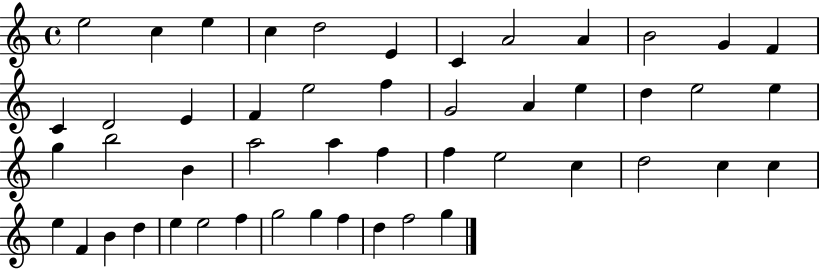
{
  \clef treble
  \time 4/4
  \defaultTimeSignature
  \key c \major
  e''2 c''4 e''4 | c''4 d''2 e'4 | c'4 a'2 a'4 | b'2 g'4 f'4 | \break c'4 d'2 e'4 | f'4 e''2 f''4 | g'2 a'4 e''4 | d''4 e''2 e''4 | \break g''4 b''2 b'4 | a''2 a''4 f''4 | f''4 e''2 c''4 | d''2 c''4 c''4 | \break e''4 f'4 b'4 d''4 | e''4 e''2 f''4 | g''2 g''4 f''4 | d''4 f''2 g''4 | \break \bar "|."
}